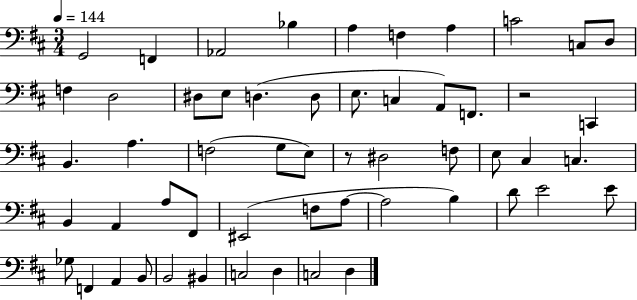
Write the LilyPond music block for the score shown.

{
  \clef bass
  \numericTimeSignature
  \time 3/4
  \key d \major
  \tempo 4 = 144
  g,2 f,4 | aes,2 bes4 | a4 f4 a4 | c'2 c8 d8 | \break f4 d2 | dis8 e8 d4.( d8 | e8. c4 a,8) f,8. | r2 c,4 | \break b,4. a4. | f2( g8 e8) | r8 dis2 f8 | e8 cis4 c4. | \break b,4 a,4 a8 fis,8 | eis,2( f8 a8~ | a2 b4) | d'8 e'2 e'8 | \break ges8 f,4 a,4 b,8 | b,2 bis,4 | c2 d4 | c2 d4 | \break \bar "|."
}